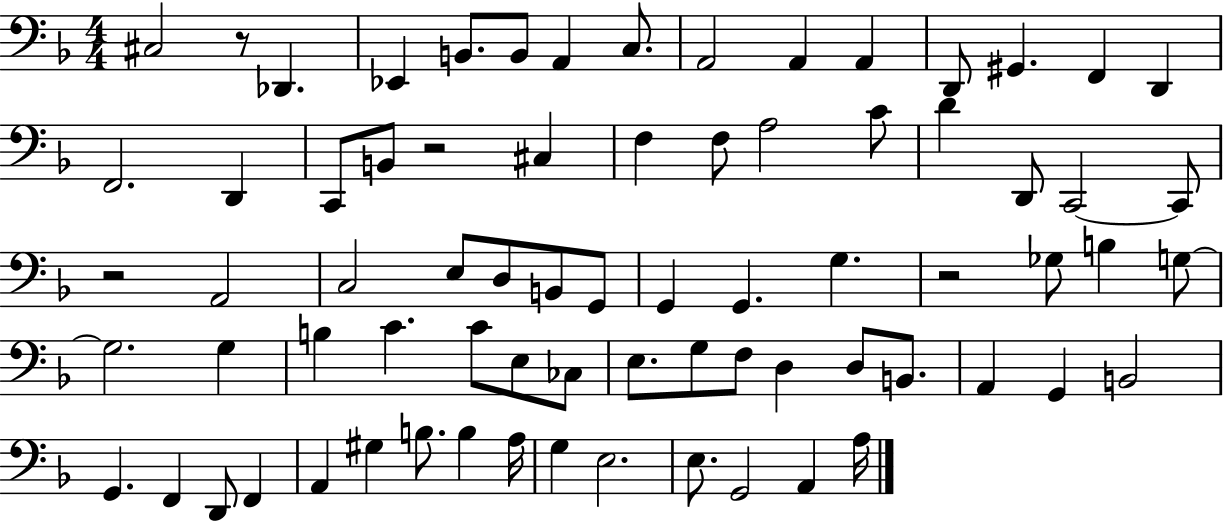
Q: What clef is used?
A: bass